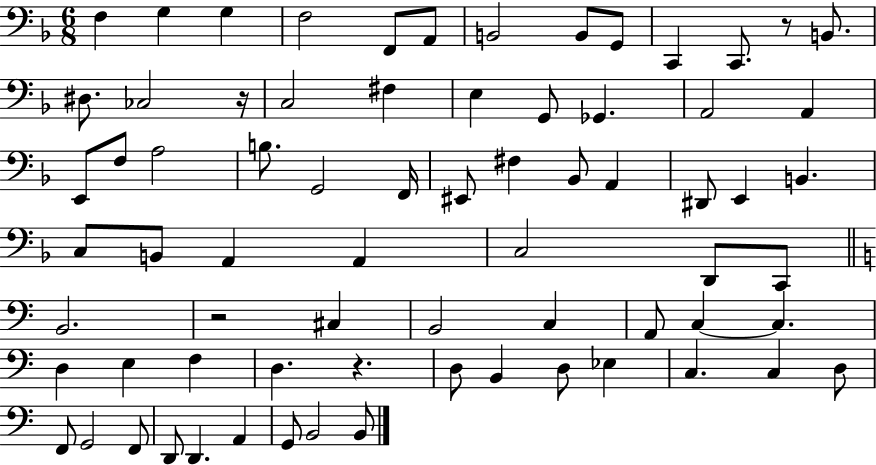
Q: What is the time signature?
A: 6/8